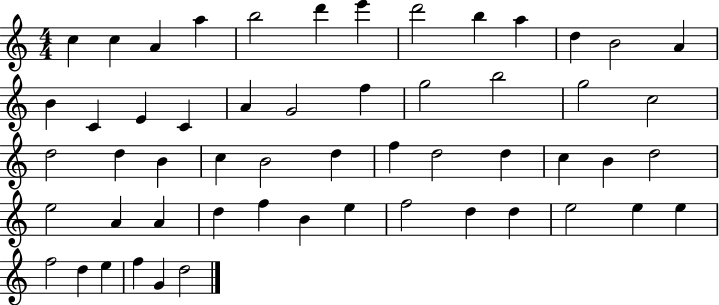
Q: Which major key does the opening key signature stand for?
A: C major